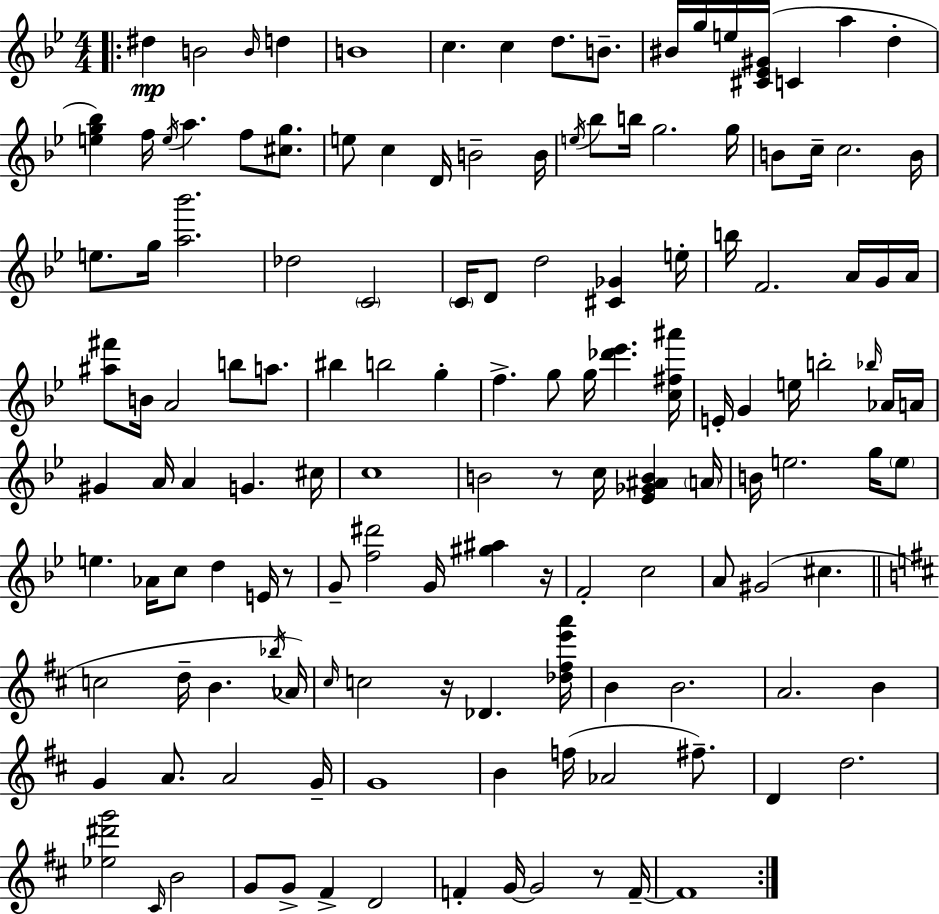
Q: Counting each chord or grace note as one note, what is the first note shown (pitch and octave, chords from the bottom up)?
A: D#5